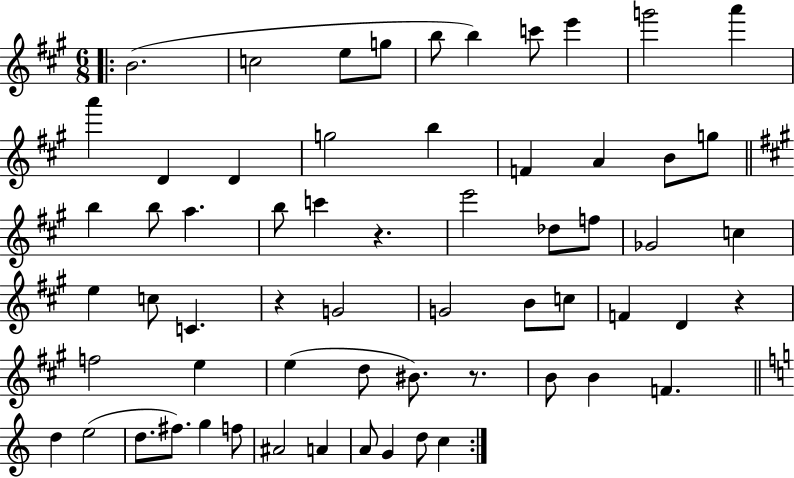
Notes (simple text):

B4/h. C5/h E5/e G5/e B5/e B5/q C6/e E6/q G6/h A6/q A6/q D4/q D4/q G5/h B5/q F4/q A4/q B4/e G5/e B5/q B5/e A5/q. B5/e C6/q R/q. E6/h Db5/e F5/e Gb4/h C5/q E5/q C5/e C4/q. R/q G4/h G4/h B4/e C5/e F4/q D4/q R/q F5/h E5/q E5/q D5/e B#4/e. R/e. B4/e B4/q F4/q. D5/q E5/h D5/e. F#5/e. G5/q F5/e A#4/h A4/q A4/e G4/q D5/e C5/q